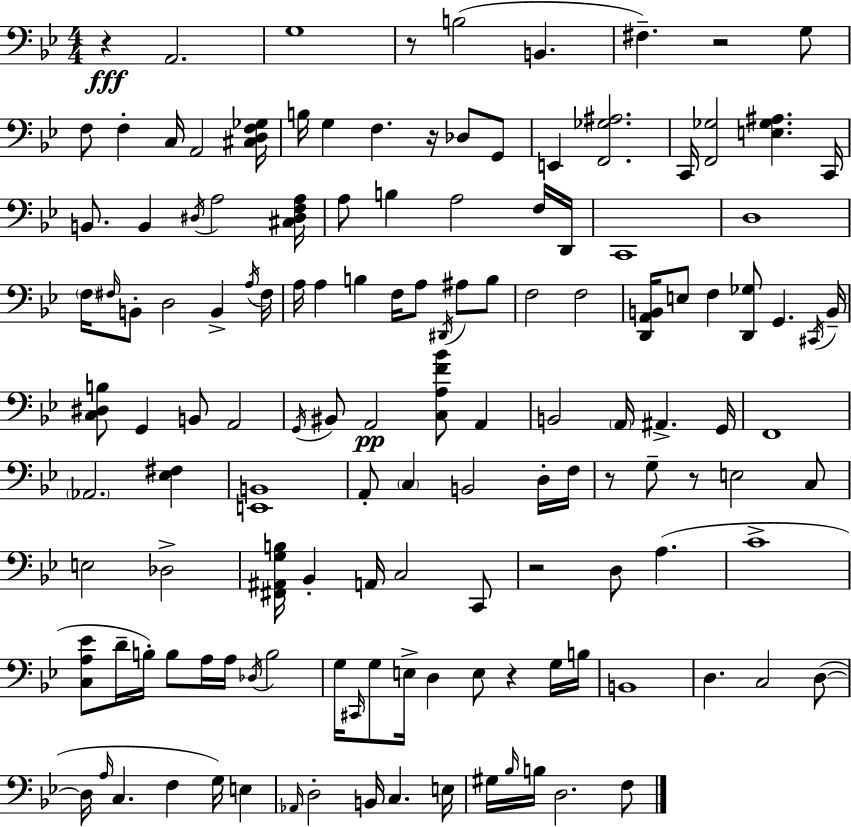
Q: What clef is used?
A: bass